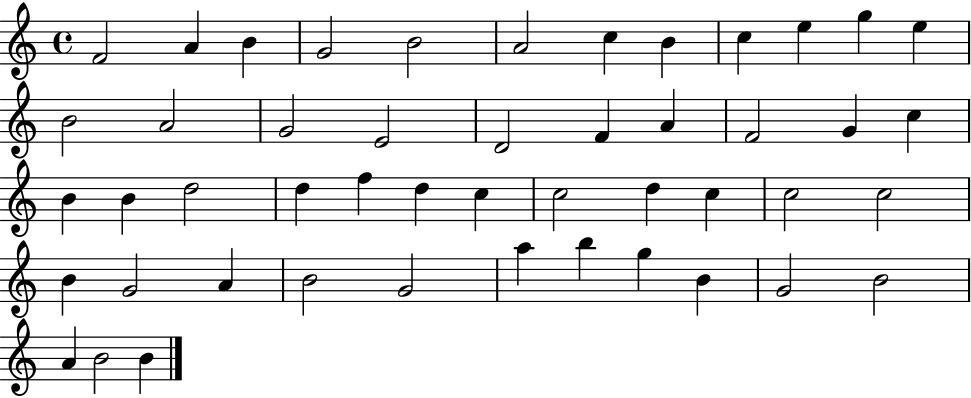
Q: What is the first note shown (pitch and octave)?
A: F4